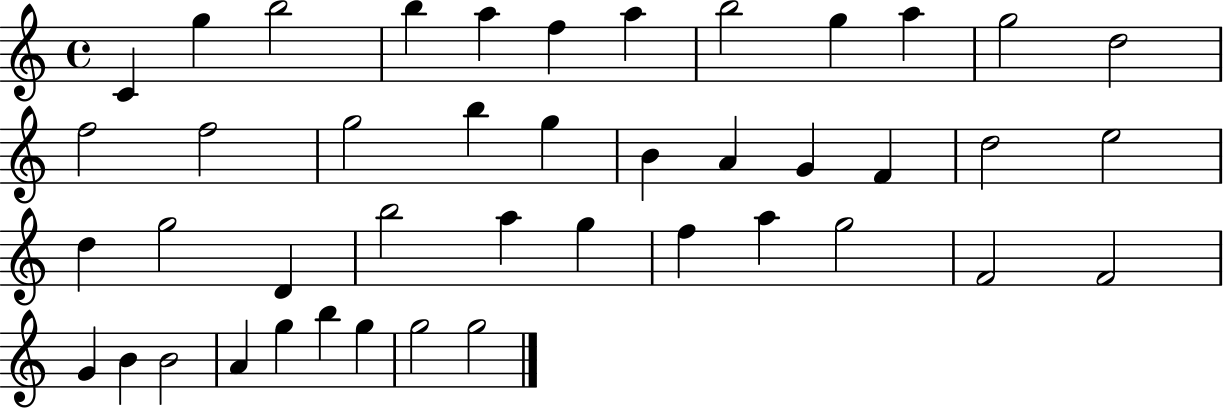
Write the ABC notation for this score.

X:1
T:
M:C
L:1/8
K:C
C2 g2 b4 | b2 a2 f2 a2 | b4 g2 a2 | g4 d4 |
f4 f4 | g4 b2 g2 | B2 A2 G2 F2 | d4 e4 |
d2 g4 D2 | b4 a2 g2 | f2 a2 g4 | F4 F4 |
G2 B2 B4 | A2 g2 b2 g2 | g4 g4 |]